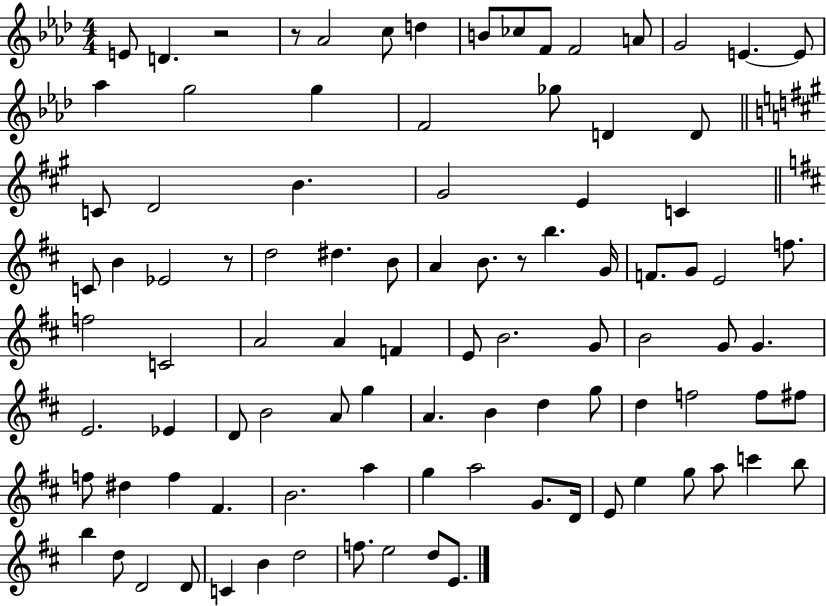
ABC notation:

X:1
T:
M:4/4
L:1/8
K:Ab
=E =D3 z4 | z A4 c =d2 | =B _c F F4 =A | G4 =E3- =E |
a2 g4 g2 | F4 _g =D2 =D ||
K:A
=C D4 B3 | G4 E2 =C2 ||
K:D
=C B2 _E4 z | d4 ^d3 B | A2 B3/2 z b3 G/2 | =F3/2 G E4 =f3/2 |
=f4 =C4 | A4 A2 =F2 | E B6 G | B4 G G3 |
E6 _E2 | D B4 A g2 | A3 B2 d2 g | d2 =f4 =f ^f |
=f ^d2 =f2 ^F3 | B6 a2 | g2 a4 G3/2 D/2 | E e2 g a =c'2 b |
b2 d D4 D | =C2 B2 d4 | =f3/2 e4 d E3/2 |]